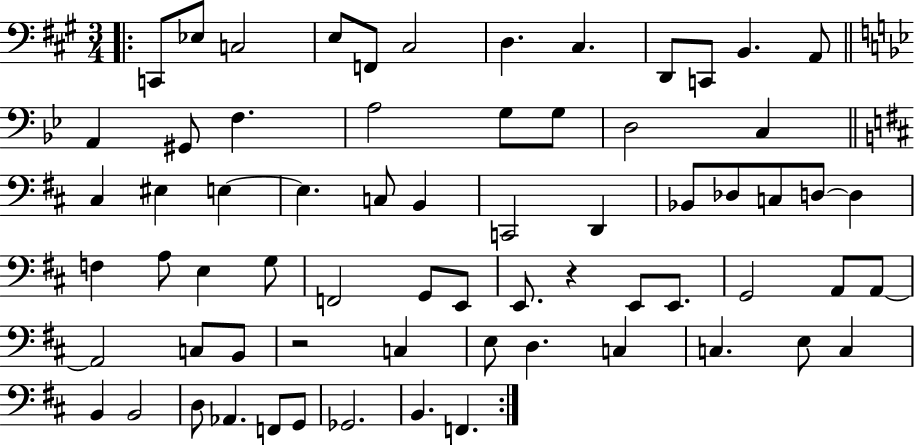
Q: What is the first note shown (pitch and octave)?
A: C2